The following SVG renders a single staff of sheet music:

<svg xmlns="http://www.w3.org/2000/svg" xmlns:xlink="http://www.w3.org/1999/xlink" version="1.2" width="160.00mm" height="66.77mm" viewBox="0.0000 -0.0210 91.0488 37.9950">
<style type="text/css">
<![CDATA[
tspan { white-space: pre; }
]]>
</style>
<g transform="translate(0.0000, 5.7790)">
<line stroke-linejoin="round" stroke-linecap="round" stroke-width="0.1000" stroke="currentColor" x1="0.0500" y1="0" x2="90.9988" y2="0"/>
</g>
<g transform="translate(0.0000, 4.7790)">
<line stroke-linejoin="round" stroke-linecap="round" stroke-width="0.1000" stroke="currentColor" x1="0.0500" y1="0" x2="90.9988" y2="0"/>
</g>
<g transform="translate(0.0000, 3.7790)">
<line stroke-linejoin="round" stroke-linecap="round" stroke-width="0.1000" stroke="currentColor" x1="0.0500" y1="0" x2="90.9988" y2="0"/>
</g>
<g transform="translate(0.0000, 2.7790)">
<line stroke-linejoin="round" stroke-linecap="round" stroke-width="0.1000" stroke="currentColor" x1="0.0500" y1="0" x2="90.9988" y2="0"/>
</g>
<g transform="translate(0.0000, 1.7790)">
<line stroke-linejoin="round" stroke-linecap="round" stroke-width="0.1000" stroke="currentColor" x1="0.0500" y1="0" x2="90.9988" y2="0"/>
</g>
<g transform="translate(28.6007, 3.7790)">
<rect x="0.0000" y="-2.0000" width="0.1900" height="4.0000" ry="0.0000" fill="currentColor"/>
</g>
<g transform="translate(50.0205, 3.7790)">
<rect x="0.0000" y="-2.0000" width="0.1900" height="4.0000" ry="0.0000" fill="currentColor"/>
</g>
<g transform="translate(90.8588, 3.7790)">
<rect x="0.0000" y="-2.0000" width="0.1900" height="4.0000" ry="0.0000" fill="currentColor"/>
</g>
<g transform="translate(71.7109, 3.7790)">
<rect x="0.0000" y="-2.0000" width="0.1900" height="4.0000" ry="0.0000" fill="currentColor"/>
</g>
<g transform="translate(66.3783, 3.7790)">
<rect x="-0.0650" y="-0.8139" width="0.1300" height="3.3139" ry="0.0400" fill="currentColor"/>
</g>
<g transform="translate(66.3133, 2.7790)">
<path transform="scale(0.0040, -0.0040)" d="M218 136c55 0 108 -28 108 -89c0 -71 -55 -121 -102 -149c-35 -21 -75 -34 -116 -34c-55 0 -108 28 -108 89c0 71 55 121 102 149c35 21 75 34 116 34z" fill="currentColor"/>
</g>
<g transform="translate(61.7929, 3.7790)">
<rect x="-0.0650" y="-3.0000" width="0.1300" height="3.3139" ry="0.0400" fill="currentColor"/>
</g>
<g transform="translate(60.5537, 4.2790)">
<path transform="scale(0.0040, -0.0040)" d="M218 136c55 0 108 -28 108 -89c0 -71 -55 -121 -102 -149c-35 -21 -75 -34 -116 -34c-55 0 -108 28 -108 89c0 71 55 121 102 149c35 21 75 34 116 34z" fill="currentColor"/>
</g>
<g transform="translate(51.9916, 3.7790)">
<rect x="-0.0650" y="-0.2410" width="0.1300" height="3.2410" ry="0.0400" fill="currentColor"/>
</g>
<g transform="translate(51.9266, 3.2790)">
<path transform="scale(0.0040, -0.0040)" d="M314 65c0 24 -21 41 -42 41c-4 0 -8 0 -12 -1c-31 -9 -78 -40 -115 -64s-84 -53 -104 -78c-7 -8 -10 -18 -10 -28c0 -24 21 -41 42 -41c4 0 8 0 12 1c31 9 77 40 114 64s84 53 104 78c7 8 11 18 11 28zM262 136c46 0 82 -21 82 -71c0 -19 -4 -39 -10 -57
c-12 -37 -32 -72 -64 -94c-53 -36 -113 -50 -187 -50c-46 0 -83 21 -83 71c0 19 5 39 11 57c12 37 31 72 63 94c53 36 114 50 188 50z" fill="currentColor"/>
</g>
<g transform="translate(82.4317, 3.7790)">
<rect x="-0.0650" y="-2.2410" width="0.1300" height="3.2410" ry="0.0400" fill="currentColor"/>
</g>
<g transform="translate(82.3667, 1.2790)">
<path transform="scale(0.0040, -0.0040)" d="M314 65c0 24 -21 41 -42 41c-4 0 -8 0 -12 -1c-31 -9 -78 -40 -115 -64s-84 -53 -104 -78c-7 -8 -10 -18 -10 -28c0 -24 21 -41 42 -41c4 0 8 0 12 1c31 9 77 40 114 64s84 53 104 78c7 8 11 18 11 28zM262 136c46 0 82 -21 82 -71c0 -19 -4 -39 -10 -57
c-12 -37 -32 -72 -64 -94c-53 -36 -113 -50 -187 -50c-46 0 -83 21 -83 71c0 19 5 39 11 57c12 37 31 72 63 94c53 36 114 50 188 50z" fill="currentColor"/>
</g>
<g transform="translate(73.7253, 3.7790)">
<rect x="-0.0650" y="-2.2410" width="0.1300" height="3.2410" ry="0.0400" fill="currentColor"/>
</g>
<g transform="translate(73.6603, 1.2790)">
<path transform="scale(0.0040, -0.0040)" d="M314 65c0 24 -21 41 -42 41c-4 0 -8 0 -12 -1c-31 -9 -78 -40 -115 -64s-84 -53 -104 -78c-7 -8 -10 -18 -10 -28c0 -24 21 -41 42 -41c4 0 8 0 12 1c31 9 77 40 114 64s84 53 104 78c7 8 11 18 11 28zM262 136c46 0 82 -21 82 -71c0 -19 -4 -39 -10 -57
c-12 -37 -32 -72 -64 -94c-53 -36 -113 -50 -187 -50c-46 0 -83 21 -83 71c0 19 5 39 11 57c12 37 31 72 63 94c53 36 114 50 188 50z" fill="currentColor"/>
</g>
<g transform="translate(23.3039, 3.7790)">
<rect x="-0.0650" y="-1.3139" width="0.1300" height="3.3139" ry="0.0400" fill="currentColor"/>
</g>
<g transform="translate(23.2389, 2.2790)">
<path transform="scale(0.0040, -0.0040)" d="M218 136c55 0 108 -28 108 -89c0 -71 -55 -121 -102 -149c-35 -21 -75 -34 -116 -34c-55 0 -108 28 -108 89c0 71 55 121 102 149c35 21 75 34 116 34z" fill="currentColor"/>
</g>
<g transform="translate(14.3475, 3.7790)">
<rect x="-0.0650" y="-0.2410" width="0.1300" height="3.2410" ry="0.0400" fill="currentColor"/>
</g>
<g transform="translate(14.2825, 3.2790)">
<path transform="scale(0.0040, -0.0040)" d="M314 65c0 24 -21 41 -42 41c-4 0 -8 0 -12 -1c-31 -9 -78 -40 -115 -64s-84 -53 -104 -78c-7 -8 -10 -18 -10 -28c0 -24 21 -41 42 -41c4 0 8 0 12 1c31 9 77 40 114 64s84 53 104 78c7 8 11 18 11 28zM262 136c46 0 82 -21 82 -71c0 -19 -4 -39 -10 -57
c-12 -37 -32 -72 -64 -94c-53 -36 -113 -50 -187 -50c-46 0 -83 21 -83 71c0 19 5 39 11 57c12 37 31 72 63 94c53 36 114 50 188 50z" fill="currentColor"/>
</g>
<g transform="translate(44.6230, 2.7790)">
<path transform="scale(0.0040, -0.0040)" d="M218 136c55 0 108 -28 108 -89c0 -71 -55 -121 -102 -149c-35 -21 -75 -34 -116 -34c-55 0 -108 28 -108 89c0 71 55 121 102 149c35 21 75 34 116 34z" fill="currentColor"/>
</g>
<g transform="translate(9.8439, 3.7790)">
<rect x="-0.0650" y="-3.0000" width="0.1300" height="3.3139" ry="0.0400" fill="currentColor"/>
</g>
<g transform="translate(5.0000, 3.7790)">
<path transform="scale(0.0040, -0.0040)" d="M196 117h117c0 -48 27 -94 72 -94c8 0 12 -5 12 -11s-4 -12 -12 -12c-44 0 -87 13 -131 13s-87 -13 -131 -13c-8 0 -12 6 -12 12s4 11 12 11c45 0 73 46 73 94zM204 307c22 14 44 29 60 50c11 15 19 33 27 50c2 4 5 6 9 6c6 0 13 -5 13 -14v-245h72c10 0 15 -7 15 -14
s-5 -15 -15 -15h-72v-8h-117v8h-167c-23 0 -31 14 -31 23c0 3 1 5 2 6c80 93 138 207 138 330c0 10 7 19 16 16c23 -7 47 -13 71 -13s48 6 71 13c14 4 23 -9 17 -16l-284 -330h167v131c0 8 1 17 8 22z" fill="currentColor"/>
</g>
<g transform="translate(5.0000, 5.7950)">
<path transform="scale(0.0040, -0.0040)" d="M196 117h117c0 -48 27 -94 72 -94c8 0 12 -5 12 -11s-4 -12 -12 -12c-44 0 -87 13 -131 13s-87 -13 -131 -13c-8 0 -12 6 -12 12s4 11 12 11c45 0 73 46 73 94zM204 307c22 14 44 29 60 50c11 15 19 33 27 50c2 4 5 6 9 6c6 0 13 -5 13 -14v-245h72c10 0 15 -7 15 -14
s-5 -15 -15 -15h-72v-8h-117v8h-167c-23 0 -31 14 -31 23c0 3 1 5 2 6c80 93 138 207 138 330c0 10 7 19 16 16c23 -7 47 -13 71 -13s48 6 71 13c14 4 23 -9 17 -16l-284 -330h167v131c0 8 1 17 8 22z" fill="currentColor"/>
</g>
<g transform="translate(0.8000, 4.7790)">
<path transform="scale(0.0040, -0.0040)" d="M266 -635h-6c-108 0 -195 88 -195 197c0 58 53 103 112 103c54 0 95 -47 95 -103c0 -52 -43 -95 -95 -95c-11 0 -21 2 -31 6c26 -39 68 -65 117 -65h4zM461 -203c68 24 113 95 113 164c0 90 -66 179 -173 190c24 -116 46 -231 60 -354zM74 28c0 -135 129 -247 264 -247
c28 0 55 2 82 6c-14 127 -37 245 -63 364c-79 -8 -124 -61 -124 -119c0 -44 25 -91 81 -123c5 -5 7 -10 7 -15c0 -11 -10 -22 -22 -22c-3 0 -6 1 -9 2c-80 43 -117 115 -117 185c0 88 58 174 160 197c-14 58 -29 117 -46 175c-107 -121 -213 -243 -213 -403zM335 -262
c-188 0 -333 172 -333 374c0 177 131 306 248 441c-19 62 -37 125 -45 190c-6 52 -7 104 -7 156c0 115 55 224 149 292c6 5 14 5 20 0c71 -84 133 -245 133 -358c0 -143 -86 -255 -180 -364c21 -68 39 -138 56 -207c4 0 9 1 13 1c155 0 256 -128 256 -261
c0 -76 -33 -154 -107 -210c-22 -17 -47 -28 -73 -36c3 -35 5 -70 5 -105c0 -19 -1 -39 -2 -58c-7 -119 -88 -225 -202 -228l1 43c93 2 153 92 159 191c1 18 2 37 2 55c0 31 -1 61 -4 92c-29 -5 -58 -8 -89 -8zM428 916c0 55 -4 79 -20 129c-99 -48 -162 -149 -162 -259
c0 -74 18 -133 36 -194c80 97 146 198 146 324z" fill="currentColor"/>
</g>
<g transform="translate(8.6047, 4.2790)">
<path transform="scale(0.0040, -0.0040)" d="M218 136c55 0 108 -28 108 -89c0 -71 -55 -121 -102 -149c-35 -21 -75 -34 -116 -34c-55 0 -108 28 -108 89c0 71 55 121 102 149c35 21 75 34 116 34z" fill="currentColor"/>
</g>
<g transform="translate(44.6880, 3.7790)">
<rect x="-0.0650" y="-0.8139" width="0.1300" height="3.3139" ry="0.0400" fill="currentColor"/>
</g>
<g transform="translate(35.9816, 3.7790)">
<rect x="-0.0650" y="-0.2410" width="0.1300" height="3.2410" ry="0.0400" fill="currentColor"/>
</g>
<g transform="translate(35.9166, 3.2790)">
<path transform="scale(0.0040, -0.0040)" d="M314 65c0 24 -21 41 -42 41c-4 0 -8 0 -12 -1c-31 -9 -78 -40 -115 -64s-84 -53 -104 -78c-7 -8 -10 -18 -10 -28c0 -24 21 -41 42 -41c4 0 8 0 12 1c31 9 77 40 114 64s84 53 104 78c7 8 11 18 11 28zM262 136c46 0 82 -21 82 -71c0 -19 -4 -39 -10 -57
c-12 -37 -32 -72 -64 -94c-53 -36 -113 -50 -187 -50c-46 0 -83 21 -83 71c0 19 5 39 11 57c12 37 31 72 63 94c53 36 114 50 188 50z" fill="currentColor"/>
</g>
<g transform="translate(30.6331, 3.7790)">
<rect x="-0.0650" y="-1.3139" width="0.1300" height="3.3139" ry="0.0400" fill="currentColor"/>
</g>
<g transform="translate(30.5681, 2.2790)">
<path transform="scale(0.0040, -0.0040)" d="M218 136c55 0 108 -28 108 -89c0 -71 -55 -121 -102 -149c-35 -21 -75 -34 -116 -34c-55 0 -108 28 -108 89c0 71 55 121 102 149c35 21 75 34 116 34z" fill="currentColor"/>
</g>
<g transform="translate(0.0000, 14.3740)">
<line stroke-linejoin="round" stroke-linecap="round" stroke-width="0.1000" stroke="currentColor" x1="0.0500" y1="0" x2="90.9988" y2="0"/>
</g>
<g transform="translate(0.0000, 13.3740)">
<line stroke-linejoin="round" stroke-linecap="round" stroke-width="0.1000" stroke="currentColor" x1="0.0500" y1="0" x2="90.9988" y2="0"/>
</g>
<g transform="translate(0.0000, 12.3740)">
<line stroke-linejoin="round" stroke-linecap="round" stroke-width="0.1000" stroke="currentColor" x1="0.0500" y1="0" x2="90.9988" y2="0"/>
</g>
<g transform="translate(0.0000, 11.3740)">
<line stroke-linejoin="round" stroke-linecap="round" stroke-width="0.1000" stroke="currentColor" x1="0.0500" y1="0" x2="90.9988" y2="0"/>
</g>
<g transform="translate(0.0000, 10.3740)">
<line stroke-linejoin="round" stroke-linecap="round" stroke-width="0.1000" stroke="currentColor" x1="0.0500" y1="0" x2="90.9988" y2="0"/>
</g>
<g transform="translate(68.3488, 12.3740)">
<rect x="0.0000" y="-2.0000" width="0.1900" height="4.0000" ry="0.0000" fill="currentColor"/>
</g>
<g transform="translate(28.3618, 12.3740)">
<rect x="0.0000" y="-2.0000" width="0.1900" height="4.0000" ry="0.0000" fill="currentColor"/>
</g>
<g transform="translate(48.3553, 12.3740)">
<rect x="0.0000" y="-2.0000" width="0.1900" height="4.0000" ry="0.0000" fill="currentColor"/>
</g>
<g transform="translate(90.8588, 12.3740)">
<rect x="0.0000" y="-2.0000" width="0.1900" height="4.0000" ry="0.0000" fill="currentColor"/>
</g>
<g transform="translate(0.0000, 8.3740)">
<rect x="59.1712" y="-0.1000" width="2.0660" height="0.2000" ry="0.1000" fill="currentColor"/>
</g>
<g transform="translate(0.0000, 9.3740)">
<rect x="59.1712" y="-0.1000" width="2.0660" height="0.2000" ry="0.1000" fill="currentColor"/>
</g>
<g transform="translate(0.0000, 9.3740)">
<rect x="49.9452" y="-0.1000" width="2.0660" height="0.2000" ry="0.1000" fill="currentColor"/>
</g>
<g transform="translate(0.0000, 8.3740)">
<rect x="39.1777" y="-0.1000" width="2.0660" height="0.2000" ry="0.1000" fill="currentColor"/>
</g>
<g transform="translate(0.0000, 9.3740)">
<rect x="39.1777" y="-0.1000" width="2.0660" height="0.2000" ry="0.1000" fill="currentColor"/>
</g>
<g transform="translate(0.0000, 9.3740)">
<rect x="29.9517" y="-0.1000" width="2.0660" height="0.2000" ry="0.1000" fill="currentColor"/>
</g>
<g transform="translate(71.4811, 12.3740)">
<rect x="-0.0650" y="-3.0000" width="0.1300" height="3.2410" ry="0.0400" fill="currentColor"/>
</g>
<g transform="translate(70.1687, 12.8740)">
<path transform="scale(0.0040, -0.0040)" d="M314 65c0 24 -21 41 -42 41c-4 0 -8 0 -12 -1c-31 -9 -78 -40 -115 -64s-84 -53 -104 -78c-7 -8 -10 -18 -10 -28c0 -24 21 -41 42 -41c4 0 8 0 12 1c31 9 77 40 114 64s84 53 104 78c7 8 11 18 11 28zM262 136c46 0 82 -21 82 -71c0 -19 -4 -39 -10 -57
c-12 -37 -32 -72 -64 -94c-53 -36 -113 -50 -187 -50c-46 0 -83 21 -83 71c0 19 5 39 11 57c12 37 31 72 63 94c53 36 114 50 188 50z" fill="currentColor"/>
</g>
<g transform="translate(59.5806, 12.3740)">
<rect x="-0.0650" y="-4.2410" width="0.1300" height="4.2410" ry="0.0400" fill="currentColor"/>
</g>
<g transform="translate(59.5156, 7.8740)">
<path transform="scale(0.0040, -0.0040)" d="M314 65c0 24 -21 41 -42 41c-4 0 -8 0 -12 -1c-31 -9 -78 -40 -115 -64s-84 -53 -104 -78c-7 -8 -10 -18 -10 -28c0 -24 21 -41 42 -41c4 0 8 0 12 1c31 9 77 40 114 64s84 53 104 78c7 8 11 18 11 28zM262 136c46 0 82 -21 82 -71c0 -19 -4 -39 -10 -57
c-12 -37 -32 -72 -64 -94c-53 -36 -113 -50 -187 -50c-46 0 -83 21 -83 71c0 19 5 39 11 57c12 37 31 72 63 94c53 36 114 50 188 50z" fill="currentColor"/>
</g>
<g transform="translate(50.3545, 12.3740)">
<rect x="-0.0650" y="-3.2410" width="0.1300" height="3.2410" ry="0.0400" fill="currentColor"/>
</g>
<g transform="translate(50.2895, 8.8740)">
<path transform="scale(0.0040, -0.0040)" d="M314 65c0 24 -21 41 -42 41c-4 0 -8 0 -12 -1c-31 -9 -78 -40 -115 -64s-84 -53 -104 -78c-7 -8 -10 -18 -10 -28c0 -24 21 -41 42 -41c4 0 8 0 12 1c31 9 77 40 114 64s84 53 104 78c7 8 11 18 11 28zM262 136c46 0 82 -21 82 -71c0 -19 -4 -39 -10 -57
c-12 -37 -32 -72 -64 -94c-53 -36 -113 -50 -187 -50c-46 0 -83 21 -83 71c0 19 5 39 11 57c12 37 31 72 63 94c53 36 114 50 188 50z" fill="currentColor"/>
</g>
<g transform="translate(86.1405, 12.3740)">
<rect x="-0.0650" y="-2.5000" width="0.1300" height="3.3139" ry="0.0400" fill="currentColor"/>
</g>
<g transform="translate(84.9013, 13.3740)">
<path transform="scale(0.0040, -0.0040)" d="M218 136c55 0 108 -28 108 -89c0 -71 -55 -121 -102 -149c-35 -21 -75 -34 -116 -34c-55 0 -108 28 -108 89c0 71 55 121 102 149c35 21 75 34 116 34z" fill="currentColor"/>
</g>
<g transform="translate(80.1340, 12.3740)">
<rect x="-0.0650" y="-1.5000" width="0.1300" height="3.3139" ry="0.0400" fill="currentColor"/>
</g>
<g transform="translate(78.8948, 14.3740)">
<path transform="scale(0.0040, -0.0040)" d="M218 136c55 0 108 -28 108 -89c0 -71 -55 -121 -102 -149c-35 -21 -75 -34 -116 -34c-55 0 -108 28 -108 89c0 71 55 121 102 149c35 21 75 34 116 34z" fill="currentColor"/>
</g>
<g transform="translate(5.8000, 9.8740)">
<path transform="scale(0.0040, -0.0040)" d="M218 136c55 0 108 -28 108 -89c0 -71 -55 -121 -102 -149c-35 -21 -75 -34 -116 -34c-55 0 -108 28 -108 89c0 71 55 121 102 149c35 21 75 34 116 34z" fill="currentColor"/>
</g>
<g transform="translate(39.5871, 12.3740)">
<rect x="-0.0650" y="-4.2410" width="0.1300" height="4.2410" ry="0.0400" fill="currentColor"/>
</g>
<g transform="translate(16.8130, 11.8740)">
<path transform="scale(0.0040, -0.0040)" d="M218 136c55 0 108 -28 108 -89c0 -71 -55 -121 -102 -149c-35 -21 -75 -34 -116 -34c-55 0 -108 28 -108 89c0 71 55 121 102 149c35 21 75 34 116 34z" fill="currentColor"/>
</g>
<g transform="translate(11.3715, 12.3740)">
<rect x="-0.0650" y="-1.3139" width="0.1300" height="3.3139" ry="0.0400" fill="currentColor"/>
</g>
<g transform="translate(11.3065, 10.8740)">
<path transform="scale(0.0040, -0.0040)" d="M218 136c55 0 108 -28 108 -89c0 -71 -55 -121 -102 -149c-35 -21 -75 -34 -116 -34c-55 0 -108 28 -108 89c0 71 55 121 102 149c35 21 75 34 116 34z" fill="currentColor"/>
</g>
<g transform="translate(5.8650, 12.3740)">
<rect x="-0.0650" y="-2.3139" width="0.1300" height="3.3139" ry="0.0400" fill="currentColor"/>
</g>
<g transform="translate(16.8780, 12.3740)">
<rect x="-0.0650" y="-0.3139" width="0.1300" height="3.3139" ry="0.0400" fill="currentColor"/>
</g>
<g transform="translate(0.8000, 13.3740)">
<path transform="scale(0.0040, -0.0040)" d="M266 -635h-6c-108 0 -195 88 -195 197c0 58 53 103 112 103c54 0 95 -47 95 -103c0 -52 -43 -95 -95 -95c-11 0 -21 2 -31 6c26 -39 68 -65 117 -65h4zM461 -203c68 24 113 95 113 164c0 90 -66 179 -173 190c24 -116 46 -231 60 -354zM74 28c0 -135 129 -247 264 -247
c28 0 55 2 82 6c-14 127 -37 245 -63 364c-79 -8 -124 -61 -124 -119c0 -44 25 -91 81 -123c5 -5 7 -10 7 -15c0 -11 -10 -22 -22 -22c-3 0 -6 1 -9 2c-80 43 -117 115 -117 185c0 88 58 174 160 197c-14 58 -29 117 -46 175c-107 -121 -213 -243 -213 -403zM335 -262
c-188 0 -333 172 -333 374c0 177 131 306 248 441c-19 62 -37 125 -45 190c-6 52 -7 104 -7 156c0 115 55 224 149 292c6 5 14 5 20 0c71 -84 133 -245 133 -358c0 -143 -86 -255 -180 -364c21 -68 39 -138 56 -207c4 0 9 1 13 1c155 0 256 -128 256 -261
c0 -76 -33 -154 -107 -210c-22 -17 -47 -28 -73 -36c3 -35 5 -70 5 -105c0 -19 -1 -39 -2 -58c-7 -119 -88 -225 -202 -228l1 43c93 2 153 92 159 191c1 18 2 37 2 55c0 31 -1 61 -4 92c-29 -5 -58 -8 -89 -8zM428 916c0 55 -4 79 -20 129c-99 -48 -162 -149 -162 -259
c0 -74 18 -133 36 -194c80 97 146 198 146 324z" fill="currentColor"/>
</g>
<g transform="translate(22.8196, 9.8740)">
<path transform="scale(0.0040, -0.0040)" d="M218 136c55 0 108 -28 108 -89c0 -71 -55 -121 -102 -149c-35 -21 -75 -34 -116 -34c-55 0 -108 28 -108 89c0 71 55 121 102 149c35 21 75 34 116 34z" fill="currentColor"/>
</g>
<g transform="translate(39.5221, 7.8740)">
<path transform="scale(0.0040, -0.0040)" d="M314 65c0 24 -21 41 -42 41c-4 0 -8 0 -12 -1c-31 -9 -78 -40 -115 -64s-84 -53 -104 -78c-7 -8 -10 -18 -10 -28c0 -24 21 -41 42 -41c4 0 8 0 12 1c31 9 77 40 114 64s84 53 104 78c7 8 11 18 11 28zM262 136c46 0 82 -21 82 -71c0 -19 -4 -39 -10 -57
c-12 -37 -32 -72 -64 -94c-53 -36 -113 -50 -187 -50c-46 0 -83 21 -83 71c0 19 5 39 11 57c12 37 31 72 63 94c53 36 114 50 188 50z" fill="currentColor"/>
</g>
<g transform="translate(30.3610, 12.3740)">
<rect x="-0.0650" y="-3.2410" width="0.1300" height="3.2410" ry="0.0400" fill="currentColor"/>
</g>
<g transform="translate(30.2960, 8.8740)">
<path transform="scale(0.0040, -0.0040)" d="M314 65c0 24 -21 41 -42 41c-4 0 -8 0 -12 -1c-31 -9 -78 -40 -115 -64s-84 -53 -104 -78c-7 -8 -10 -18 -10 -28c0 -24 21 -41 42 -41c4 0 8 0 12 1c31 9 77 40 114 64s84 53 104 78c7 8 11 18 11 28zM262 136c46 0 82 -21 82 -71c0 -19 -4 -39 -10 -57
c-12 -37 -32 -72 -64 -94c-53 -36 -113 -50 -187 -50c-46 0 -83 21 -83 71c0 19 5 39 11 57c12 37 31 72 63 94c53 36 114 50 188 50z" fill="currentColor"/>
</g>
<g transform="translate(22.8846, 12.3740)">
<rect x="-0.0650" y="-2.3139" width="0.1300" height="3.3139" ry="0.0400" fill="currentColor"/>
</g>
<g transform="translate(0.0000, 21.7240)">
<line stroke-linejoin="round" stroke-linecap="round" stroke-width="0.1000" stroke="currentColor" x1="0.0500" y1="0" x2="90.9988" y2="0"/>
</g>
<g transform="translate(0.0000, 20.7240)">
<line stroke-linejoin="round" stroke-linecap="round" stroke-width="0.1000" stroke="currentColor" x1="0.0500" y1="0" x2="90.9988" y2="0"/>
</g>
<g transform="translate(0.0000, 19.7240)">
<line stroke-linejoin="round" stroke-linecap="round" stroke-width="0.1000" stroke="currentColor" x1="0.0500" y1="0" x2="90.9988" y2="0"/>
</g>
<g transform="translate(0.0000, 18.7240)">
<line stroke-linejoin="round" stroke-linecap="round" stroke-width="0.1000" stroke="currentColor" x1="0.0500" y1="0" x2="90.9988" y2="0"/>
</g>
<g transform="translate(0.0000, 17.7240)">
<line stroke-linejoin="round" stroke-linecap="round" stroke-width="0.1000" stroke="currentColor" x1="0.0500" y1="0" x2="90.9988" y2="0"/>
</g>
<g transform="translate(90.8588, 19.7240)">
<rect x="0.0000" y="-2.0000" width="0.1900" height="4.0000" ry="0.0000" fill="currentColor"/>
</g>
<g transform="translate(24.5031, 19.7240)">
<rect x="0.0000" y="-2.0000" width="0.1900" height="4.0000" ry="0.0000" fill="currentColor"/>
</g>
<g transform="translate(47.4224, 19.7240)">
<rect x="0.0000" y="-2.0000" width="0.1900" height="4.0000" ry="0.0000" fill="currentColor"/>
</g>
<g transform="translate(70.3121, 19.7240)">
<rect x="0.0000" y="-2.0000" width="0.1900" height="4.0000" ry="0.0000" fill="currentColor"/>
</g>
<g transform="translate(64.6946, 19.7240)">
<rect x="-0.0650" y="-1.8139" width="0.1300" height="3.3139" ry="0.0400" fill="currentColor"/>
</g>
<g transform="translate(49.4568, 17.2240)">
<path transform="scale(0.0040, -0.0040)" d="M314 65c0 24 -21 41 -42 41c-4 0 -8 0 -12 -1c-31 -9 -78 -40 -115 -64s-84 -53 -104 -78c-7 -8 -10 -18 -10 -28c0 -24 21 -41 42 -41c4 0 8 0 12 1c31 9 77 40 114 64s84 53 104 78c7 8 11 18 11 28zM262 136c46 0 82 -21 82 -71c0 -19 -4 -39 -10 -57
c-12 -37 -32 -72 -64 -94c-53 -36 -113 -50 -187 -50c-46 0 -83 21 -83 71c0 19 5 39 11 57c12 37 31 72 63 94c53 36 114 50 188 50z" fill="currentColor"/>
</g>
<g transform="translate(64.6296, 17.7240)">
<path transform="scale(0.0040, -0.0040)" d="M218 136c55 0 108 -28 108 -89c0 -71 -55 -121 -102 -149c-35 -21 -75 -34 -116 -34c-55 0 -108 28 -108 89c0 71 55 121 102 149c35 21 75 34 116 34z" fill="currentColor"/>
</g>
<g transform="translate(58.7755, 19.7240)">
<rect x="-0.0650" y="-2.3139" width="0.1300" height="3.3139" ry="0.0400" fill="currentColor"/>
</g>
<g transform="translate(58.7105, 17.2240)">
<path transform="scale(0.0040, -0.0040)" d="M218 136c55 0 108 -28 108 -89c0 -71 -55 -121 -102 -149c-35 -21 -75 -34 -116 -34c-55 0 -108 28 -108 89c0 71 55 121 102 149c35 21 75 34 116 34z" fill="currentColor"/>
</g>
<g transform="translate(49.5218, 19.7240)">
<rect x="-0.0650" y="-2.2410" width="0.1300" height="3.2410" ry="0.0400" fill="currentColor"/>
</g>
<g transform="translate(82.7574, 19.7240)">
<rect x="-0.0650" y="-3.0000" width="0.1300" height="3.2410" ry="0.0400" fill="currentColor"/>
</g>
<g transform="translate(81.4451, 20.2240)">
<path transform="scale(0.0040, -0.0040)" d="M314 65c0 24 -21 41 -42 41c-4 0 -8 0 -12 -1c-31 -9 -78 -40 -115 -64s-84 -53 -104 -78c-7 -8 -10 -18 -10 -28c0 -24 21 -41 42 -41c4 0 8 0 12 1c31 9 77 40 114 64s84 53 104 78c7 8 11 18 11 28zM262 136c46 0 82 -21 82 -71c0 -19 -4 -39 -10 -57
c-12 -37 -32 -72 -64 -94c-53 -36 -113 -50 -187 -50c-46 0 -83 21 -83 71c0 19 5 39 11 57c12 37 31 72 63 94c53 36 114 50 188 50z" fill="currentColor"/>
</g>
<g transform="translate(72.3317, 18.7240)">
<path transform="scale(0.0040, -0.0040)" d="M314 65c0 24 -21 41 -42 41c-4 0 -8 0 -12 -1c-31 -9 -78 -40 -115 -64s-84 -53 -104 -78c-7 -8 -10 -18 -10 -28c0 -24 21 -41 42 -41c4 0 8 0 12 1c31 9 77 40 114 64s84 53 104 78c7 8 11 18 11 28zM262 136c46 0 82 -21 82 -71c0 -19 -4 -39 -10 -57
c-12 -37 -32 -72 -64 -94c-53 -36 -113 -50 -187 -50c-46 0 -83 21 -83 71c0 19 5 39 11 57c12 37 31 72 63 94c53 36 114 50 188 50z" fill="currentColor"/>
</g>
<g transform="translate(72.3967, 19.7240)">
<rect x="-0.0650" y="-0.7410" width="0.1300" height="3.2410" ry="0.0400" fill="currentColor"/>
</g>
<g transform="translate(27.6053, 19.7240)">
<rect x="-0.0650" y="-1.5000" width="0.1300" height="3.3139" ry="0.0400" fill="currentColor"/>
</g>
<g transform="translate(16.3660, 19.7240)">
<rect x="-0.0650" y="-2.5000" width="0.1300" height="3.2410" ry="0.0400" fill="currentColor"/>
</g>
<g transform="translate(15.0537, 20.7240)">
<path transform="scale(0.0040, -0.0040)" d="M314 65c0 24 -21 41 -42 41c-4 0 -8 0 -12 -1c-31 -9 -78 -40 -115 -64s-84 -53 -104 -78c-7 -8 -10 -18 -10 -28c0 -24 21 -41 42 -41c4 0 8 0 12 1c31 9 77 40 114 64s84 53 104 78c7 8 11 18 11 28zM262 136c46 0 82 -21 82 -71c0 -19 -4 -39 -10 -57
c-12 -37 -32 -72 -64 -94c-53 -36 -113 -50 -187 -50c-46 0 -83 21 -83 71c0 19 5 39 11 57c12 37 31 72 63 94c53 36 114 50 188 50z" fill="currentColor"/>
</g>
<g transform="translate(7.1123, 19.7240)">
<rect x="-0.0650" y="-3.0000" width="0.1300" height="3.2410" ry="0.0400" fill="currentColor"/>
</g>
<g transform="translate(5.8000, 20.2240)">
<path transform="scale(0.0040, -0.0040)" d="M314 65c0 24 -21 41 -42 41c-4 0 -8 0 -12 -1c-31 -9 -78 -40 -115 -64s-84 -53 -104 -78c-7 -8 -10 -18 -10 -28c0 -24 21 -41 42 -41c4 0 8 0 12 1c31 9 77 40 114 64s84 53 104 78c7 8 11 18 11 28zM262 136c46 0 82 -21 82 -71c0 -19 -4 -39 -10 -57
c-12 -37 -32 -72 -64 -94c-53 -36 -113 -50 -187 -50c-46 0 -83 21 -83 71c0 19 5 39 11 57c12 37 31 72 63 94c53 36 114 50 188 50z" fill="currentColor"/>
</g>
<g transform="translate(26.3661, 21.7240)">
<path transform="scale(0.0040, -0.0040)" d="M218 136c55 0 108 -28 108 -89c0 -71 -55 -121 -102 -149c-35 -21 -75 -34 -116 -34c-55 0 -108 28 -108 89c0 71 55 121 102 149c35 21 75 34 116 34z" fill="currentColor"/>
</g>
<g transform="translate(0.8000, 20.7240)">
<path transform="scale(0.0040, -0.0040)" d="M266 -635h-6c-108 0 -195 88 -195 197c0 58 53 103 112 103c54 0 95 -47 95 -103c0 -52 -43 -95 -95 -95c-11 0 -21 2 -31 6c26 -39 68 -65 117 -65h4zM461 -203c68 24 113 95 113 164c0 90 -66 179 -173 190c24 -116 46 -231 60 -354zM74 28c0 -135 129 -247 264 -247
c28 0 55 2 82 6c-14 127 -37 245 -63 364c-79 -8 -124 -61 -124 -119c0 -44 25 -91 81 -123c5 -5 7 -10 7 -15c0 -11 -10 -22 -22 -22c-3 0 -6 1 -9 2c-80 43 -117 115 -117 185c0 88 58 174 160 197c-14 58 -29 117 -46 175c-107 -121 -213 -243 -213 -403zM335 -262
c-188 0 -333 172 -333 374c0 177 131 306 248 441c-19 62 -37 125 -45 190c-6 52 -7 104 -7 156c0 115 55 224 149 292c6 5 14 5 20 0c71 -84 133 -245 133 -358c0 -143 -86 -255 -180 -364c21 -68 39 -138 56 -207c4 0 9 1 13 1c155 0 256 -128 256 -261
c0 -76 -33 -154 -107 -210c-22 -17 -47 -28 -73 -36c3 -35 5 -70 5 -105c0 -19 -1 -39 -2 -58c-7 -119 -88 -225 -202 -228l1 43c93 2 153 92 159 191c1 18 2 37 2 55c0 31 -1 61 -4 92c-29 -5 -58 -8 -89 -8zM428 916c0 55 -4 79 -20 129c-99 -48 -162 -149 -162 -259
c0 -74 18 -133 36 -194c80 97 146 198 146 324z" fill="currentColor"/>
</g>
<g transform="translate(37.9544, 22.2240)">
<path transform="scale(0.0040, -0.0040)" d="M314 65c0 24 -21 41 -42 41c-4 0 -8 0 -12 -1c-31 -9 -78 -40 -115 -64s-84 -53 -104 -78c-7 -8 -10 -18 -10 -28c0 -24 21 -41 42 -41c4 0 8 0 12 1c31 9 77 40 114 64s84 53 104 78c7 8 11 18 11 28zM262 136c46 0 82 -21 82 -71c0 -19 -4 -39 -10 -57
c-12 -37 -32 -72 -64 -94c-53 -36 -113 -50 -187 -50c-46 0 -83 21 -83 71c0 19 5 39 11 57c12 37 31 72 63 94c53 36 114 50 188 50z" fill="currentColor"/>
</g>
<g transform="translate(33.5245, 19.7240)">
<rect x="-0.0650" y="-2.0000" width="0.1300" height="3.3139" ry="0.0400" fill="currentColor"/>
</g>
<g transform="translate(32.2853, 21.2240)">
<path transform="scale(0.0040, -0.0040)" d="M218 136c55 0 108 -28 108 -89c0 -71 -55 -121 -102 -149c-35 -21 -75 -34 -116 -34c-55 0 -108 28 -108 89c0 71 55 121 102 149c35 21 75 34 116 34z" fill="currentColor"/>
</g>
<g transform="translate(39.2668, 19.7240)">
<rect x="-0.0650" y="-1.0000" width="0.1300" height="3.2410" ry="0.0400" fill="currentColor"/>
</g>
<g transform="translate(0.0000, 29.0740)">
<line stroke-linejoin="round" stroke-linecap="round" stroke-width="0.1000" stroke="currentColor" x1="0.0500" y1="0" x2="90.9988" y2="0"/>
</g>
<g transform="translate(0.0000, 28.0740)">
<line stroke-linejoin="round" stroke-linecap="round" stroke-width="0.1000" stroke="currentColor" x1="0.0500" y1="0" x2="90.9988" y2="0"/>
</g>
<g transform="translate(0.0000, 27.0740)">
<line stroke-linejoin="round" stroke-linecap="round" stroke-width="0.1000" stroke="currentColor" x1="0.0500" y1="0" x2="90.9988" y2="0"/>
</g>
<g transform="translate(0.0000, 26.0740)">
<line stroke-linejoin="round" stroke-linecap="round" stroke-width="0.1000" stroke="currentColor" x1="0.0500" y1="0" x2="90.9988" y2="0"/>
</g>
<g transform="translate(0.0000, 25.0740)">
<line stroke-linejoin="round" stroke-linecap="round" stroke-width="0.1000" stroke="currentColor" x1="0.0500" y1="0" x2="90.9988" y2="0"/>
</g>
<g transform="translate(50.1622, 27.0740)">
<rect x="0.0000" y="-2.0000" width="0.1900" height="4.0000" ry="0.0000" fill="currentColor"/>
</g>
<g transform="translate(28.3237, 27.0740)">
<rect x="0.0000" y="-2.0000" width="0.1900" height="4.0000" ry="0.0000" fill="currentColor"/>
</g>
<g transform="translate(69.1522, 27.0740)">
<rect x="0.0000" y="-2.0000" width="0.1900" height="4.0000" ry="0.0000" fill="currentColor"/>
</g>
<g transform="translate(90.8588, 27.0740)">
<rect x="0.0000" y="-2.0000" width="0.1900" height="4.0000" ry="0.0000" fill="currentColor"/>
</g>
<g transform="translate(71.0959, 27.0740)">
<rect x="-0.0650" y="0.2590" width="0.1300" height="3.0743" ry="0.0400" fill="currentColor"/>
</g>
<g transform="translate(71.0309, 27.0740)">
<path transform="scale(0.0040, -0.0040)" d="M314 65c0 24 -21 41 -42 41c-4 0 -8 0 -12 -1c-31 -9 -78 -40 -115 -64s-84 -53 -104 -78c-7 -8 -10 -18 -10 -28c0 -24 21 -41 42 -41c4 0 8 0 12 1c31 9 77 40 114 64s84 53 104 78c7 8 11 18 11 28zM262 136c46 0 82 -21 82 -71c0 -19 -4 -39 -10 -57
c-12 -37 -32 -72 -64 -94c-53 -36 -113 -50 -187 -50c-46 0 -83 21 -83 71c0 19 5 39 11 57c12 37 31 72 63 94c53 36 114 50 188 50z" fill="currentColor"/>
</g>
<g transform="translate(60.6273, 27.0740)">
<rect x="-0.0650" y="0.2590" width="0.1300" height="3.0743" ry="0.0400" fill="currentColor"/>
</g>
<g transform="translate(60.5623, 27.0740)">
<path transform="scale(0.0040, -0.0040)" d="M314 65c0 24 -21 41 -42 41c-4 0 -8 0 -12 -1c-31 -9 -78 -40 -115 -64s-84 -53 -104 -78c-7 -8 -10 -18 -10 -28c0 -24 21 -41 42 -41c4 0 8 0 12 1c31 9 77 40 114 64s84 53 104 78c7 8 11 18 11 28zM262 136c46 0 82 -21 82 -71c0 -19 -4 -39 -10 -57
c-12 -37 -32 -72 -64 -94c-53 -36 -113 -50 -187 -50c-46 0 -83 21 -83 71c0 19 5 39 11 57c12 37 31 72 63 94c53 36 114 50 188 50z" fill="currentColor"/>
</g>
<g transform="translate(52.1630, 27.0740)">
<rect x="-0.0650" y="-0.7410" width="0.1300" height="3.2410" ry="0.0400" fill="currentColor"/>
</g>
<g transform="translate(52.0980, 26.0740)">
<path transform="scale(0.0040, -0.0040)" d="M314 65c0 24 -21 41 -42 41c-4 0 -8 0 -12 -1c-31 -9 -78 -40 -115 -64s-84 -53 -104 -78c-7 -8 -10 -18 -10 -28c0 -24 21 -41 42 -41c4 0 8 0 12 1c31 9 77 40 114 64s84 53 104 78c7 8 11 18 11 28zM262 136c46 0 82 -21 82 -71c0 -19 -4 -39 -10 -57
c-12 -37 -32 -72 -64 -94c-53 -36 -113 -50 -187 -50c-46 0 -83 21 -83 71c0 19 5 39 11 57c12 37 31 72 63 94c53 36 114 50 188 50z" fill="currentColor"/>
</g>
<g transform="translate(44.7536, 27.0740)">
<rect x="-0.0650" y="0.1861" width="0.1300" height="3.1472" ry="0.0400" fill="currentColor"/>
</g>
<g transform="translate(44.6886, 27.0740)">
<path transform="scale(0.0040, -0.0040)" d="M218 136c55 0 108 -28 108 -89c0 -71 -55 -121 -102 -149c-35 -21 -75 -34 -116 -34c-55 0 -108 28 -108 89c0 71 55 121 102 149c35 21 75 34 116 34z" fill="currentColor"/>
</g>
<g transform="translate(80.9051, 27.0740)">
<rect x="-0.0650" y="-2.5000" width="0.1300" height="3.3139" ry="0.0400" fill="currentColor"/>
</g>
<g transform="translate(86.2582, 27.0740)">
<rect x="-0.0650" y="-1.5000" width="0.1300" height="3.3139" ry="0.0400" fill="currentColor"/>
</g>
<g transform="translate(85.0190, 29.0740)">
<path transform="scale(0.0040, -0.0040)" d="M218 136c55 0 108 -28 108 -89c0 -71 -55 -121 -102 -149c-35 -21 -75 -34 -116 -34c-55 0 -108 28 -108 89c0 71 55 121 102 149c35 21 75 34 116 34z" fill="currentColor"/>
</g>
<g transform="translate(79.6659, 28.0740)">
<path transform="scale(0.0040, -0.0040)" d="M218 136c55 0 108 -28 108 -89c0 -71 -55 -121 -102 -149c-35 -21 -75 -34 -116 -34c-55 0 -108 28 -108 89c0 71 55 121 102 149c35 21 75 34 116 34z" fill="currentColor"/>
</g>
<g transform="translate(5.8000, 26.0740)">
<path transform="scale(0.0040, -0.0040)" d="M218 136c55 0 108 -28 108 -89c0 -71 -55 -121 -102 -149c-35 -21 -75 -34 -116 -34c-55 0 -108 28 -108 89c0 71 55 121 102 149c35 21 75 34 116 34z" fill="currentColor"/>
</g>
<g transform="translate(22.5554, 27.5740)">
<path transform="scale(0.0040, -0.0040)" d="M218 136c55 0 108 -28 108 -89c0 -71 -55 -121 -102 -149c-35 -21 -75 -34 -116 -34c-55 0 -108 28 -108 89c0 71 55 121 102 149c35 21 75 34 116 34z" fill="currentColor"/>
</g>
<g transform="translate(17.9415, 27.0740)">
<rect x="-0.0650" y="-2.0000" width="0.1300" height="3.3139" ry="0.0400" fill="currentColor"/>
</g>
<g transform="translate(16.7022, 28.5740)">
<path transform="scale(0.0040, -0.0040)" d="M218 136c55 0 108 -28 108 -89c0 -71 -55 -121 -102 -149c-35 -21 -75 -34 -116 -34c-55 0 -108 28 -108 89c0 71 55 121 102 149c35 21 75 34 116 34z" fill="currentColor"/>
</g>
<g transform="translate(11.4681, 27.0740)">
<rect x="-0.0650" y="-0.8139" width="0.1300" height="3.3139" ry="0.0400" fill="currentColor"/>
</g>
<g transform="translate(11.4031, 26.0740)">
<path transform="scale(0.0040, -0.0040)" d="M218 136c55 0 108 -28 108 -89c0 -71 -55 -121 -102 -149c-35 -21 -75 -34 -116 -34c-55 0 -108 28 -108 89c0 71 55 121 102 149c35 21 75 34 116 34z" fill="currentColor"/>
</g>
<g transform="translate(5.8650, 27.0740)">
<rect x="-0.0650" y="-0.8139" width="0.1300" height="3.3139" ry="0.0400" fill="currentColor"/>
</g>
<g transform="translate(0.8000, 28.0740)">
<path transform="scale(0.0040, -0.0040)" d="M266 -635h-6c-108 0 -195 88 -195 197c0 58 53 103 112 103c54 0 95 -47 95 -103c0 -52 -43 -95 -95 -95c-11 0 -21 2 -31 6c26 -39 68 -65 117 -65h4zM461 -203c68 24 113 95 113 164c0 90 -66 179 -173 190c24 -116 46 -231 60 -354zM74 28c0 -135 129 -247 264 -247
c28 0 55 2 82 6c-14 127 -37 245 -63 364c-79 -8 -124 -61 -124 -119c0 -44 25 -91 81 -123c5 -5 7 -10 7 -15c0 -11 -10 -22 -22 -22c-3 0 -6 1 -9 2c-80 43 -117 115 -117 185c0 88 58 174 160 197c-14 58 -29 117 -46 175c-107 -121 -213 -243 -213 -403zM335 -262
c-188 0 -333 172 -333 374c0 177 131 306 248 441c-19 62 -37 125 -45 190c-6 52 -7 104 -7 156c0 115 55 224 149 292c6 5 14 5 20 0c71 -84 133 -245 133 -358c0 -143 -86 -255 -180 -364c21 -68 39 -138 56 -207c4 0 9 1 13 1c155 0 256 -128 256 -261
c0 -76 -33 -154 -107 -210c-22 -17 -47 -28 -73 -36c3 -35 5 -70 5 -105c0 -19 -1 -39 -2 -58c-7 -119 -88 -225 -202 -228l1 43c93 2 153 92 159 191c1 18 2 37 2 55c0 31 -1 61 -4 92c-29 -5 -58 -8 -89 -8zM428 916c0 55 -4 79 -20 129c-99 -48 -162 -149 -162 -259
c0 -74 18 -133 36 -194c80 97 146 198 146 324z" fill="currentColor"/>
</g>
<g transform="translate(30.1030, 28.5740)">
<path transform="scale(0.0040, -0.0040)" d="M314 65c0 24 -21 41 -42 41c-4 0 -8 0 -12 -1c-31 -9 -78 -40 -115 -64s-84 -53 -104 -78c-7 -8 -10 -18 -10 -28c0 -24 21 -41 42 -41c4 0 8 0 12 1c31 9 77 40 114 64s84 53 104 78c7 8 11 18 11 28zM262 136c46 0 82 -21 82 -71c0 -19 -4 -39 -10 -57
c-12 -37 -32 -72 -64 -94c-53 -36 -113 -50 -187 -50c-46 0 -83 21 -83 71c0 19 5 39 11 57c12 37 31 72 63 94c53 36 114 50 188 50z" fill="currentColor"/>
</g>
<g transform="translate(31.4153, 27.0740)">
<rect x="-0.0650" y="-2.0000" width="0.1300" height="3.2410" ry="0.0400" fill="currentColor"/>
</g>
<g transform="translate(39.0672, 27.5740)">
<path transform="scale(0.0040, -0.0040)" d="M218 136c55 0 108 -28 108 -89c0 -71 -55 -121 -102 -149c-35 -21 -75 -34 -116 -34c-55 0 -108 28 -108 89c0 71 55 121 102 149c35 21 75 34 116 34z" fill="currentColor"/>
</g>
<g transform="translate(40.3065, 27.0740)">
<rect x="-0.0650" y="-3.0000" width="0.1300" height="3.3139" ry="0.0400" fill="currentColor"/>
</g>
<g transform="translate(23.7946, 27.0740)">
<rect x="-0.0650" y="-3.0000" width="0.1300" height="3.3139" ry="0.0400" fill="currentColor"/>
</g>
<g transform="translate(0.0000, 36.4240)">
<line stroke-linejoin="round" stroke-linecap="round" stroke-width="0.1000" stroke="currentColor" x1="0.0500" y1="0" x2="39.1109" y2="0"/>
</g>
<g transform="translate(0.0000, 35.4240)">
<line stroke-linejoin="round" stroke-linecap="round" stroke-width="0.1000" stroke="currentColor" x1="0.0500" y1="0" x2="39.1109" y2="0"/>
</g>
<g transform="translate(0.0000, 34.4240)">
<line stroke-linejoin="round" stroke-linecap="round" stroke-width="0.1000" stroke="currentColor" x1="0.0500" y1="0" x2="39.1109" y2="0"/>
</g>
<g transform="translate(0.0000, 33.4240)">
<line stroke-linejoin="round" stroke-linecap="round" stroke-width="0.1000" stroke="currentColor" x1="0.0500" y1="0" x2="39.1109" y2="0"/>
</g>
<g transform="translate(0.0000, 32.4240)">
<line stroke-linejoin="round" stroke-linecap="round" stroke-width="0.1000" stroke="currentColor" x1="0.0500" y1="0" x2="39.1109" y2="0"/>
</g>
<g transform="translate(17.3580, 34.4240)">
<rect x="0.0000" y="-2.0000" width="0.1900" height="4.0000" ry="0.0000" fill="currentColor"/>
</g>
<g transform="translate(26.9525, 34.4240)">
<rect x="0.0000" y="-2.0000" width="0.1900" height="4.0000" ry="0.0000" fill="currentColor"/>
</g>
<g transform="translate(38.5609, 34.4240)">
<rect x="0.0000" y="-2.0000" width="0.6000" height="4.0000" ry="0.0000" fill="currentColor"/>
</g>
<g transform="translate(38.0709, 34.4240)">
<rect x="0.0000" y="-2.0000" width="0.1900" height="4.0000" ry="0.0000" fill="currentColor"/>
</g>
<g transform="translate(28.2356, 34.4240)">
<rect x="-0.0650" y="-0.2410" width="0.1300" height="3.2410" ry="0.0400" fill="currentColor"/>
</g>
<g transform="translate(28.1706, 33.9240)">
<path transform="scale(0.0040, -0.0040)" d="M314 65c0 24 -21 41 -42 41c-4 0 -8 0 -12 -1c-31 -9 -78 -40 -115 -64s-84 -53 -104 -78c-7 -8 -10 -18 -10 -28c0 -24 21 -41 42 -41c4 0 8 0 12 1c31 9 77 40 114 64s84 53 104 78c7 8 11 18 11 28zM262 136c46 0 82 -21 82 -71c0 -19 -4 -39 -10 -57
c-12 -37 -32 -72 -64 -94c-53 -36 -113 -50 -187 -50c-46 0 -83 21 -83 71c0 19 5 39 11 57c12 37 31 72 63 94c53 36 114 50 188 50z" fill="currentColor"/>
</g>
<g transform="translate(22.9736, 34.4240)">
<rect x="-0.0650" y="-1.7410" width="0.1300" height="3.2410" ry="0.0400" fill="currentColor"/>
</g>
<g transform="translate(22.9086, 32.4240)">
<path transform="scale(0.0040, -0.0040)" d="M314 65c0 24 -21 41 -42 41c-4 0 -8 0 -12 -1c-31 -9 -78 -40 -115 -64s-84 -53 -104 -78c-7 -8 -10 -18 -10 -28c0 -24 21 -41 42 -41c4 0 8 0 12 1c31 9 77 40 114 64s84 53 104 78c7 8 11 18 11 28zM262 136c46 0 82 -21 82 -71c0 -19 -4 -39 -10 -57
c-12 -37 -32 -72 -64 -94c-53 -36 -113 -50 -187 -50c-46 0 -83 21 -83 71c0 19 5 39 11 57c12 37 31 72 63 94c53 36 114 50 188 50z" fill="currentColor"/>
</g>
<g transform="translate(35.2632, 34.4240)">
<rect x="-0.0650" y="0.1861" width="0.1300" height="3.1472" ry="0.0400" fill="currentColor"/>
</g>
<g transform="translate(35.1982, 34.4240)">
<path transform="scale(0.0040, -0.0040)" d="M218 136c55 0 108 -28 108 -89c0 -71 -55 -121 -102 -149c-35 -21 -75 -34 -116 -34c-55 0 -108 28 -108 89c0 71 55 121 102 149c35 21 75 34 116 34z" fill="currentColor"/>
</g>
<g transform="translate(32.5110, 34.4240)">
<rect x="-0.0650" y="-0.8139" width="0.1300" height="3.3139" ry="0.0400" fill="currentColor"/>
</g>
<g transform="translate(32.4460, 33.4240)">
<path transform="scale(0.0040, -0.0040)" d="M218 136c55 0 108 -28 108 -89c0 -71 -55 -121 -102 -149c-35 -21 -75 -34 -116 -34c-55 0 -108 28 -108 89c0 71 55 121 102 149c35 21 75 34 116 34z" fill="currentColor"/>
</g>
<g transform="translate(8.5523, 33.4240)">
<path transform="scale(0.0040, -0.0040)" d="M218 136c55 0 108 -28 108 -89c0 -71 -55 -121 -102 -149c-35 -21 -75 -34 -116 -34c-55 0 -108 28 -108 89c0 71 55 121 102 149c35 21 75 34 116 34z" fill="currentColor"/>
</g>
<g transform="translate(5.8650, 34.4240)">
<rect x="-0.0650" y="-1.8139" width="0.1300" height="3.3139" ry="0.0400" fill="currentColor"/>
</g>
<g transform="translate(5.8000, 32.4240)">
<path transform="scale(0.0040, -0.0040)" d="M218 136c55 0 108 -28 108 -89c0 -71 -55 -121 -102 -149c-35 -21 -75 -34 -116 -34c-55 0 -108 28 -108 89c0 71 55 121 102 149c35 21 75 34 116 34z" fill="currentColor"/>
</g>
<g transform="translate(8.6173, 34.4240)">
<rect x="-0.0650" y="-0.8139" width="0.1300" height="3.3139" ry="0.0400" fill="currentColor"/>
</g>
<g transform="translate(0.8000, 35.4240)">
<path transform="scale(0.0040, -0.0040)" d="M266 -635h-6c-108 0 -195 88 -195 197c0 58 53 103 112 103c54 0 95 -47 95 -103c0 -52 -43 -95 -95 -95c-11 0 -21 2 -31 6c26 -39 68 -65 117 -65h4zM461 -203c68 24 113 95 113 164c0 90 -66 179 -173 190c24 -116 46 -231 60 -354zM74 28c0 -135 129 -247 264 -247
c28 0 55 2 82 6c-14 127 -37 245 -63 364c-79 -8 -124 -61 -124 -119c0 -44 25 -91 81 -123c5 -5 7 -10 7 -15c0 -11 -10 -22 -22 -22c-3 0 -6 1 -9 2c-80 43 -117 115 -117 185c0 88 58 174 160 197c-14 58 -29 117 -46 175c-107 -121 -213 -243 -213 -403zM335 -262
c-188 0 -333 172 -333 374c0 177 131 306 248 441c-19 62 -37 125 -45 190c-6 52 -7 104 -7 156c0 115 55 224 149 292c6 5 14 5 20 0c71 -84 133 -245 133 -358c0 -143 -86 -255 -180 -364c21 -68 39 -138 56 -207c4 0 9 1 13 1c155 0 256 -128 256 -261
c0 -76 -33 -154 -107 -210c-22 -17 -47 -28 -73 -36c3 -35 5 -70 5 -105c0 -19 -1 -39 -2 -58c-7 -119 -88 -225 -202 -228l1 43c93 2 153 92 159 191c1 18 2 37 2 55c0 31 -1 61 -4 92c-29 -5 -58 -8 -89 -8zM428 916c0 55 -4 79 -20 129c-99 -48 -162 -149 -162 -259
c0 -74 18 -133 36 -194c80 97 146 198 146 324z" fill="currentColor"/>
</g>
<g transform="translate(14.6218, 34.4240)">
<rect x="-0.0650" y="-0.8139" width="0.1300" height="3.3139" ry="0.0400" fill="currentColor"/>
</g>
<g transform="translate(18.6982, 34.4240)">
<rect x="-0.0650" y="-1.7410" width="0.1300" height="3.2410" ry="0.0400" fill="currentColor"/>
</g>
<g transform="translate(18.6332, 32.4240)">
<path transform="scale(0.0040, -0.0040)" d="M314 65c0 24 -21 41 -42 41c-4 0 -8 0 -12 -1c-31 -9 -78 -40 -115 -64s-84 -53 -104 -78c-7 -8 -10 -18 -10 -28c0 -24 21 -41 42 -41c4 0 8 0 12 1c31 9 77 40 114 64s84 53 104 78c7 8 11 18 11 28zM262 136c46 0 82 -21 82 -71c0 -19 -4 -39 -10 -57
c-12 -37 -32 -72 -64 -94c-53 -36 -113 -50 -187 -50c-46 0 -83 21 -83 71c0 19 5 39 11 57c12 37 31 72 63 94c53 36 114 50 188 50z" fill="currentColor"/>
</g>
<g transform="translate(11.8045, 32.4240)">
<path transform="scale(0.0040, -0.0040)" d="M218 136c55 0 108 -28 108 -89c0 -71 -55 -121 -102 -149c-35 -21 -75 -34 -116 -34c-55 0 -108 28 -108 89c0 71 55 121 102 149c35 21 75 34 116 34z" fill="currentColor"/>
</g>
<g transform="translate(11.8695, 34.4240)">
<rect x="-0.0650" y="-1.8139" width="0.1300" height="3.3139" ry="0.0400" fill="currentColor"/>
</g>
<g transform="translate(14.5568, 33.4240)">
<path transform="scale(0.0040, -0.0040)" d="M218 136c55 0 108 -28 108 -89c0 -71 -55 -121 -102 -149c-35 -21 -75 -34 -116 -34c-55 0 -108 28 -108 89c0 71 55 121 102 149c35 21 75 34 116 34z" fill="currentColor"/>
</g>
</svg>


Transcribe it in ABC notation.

X:1
T:
M:4/4
L:1/8
K:C
A2 c4 e2 | e2 c4 d2 | c4 A2 d2 | g4 g4 |
g2 e2 c2 g2 | b4 d'4 | b4 d'4 | A4 E2 G2 |
A4 G4 | E2 F2 D4 | g4 g2 f2 | d4 A4 |
d2 d2 F2 A2 | F4 A2 B2 | d4 B4 | B4 G2 E2 |
f2 d2 f2 d2 | f4 f4 | c4 d2 B2 |]